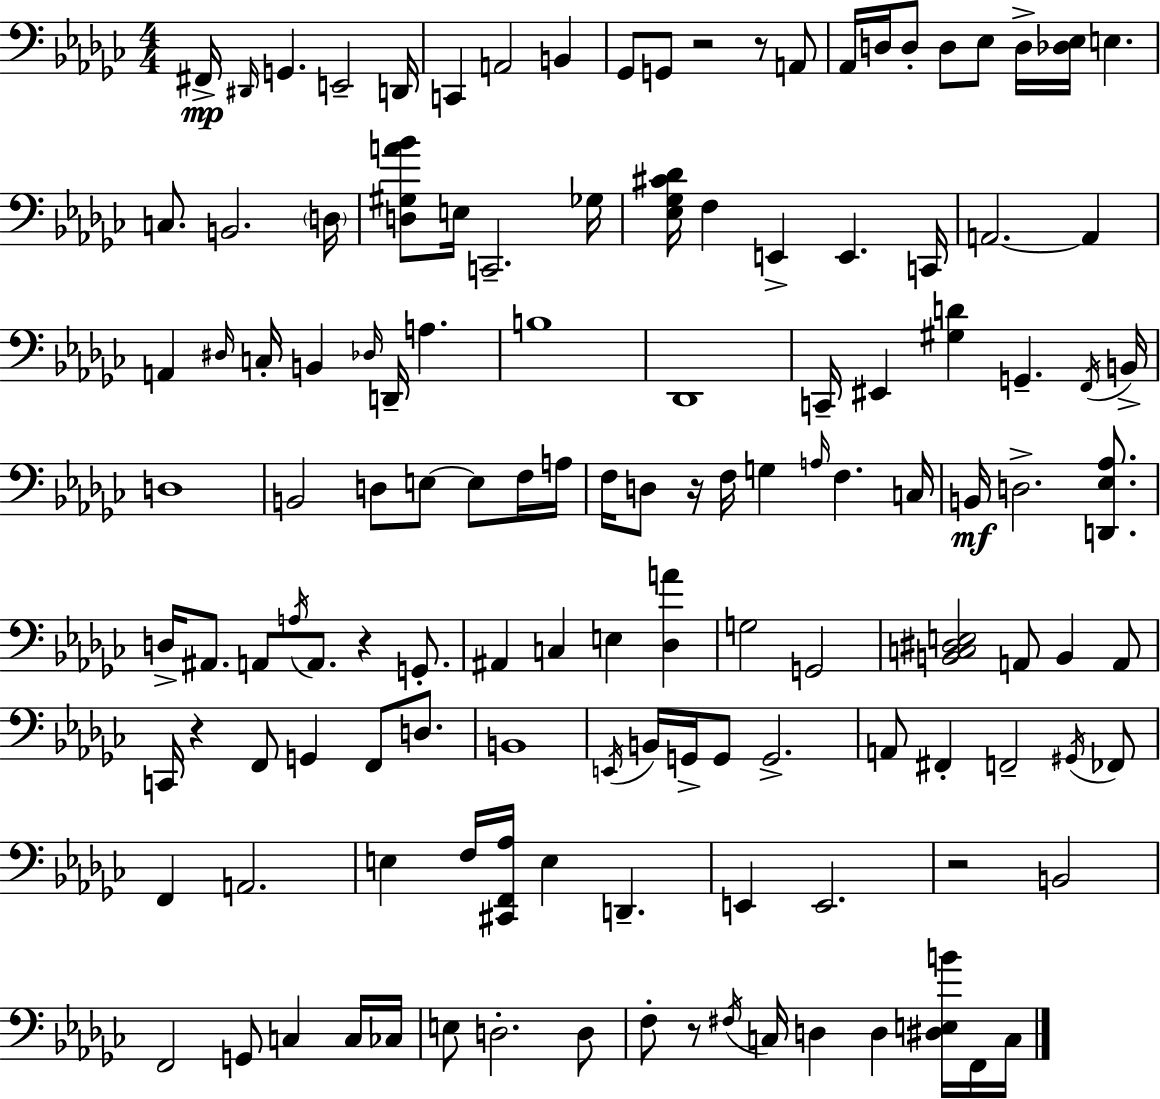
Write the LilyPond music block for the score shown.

{
  \clef bass
  \numericTimeSignature
  \time 4/4
  \key ees \minor
  fis,16->\mp \grace { dis,16 } g,4. e,2-- d,16 | c,4 a,2 b,4 | ges,8 g,8 r2 r8 a,8 | aes,16 d16 d8-. d8 ees8 d16-> <des ees>16 e4. | \break c8. b,2. \parenthesize d16 | <d gis a' bes'>8 e16 c,2.-- ges16 | <ees ges cis' des'>16 f4 e,4-> e,4. c,16 | a,2.~ a,4 | \break a,4 \grace { dis16 } c16-. b,4 \grace { des16 } d,16-- a4. | b1 | des,1 | c,16-- eis,4 <gis d'>4 g,4.-- \acciaccatura { f,16 } b,16-> | \break d1 | b,2 d8 e8~ e8 f16 a16 | f16 d8 r16 f16 g4 \grace { a16 } f4. c16 | b,16\mf d2.-> <d, ees aes>8. | \break d16-> ais,8. a,8 \acciaccatura { a16 } a,8. r4 g,8.-. | ais,4 c4 e4 <des a'>4 | g2 g,2 | <b, c dis e>2 a,8 b,4 a,8 | \break c,16 r4 f,8 g,4 f,8 d8. | b,1 | \acciaccatura { e,16 } b,16 g,16-> g,8 g,2.-> | a,8 fis,4-. f,2-- \acciaccatura { gis,16 } fes,8 | \break f,4 a,2. | e4 f16 <cis, f, aes>16 e4 d,4.-- | e,4 e,2. | r2 b,2 | \break f,2 g,8 c4 c16 ces16 | e8 d2.-. d8 | f8-. r8 \acciaccatura { fis16 } c16 d4 d4 <dis e b'>16 f,16 c16 | \bar "|."
}